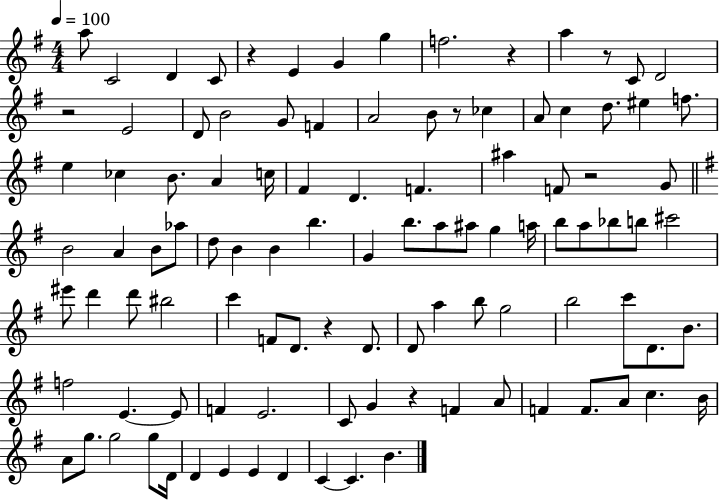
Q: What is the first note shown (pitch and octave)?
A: A5